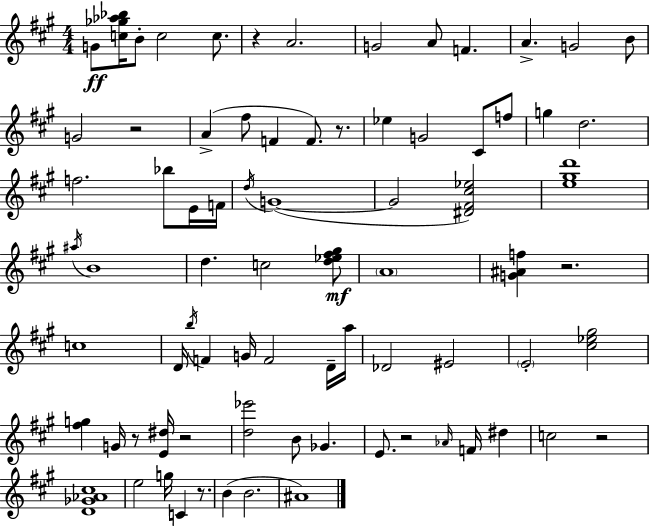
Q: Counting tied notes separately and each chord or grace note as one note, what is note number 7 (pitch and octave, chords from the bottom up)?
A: G4